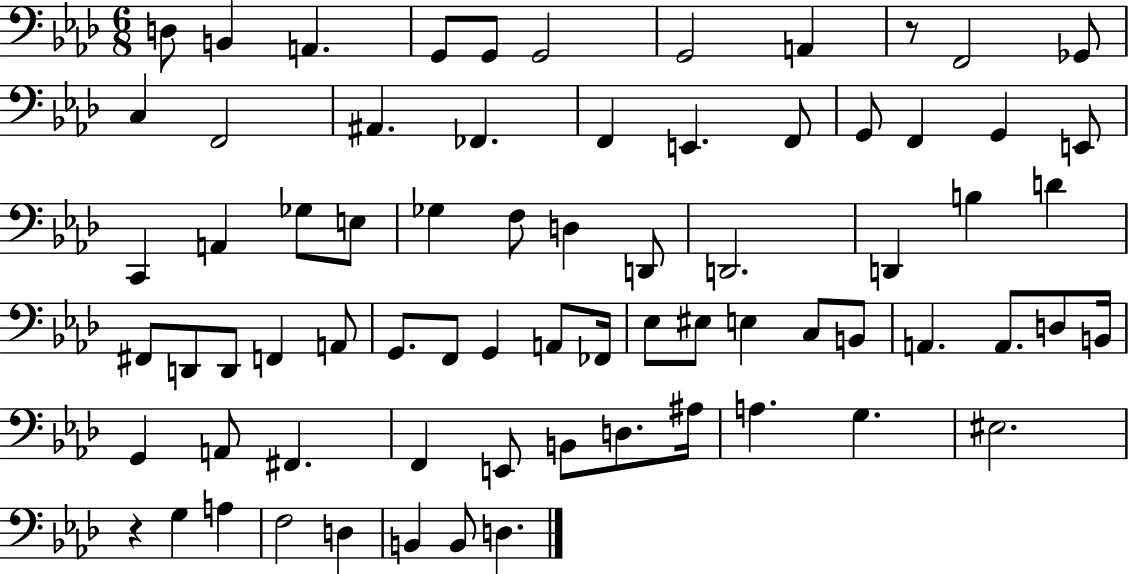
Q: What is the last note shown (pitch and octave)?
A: D3